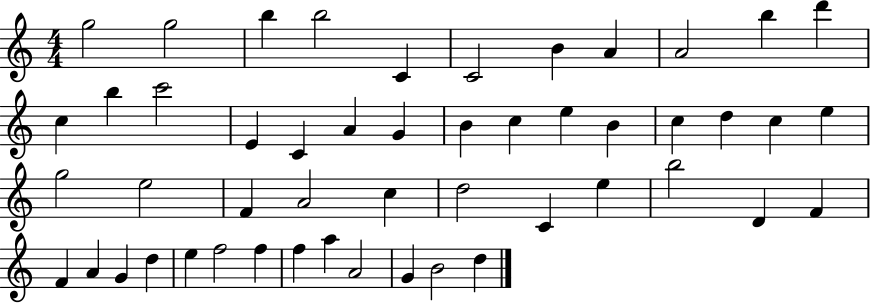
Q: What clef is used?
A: treble